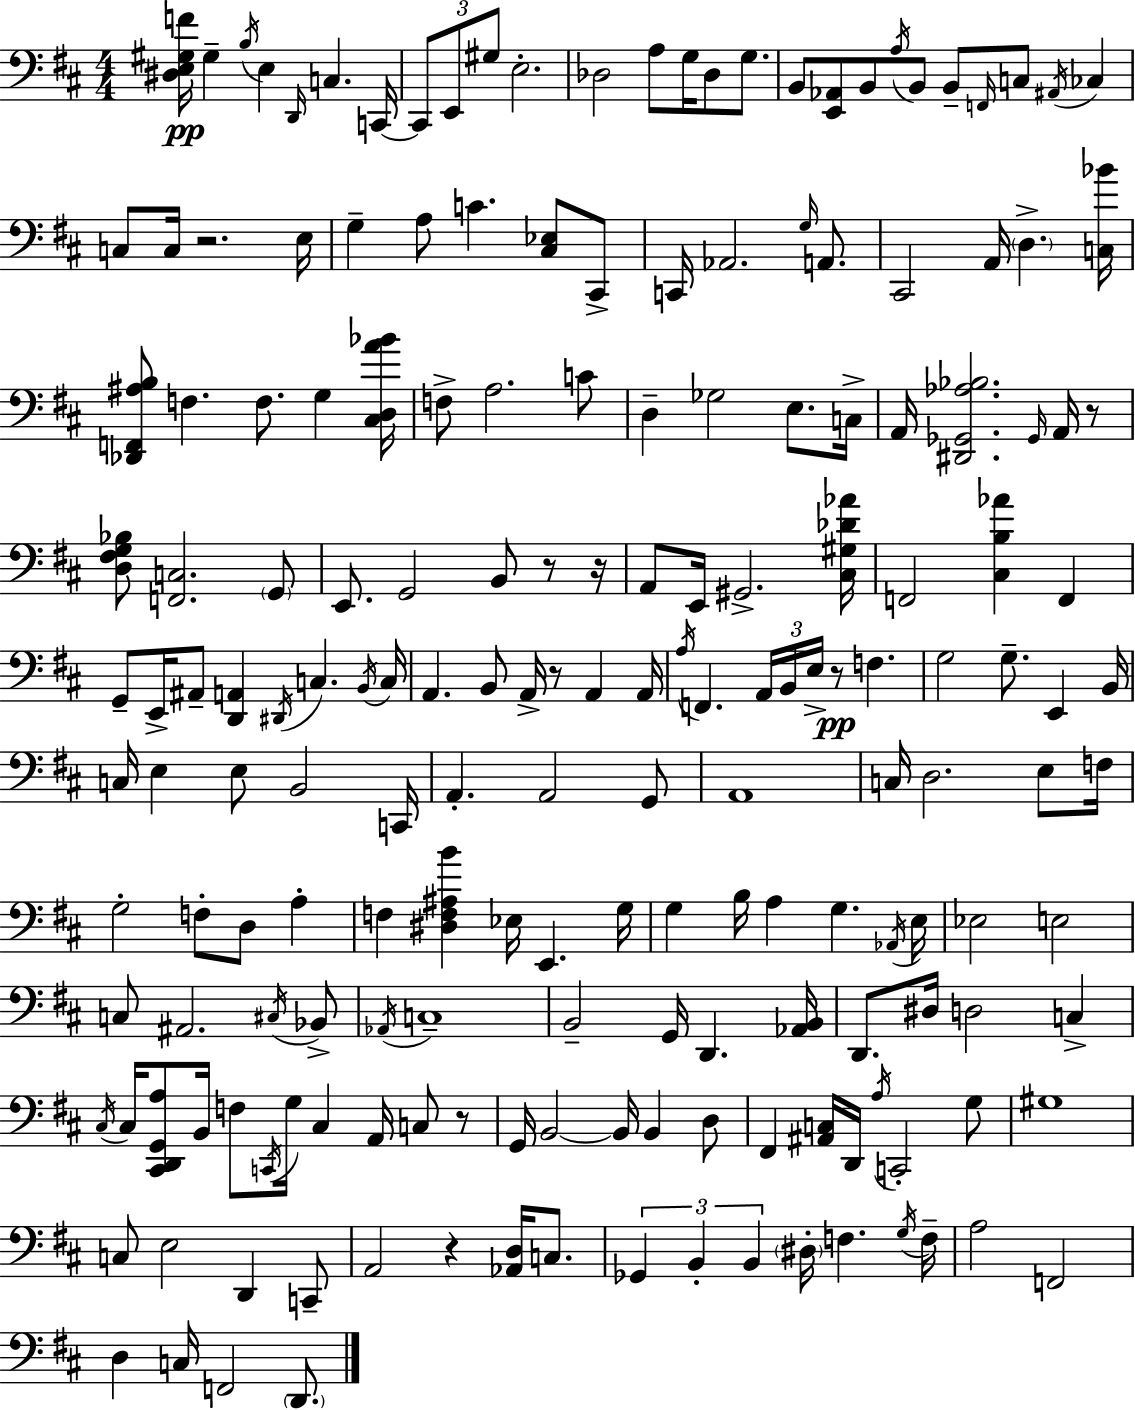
[D#3,E3,G#3,F4]/s G#3/q {B3/s} E3/q {D2/s} C3/q. C2/s 3(C2/e E2/e G#3/e) E3/h. Db3/h A3/e G3/s Db3/e G3/e. B2/e [E2,Ab2]/e B2/e {A3/s} B2/e B2/e {F2/s} C3/e {A#2/s} Cb3/q C3/e C3/s R/h. E3/s G3/q A3/e C4/q. [C#3,Eb3]/e C#2/e C2/s Ab2/h. {G3/s} A2/e. C#2/h A2/s D3/q. [C3,Bb4]/s [Db2,F2,A#3,B3]/e F3/q. F3/e. G3/q [C#3,D3,A4,Bb4]/s F3/e A3/h. C4/e D3/q Gb3/h E3/e. C3/s A2/s [D#2,Gb2,Ab3,Bb3]/h. {Gb2/s} A2/s R/e [D3,F#3,G3,Bb3]/e [F2,C3]/h. G2/e E2/e. G2/h B2/e R/e R/s A2/e E2/s G#2/h. [C#3,G#3,Db4,Ab4]/s F2/h [C#3,B3,Ab4]/q F2/q G2/e E2/s A#2/e [D2,A2]/q {D#2/s} C3/q. {B2/s} C3/s A2/q. B2/e A2/s R/e A2/q A2/s {A3/s} F2/q. 3(A2/s B2/s E3/s) R/e F3/q. G3/h G3/e. E2/q B2/s C3/s E3/q E3/e B2/h C2/s A2/q. A2/h G2/e A2/w C3/s D3/h. E3/e F3/s G3/h F3/e D3/e A3/q F3/q [D#3,F3,A#3,B4]/q Eb3/s E2/q. G3/s G3/q B3/s A3/q G3/q. {Ab2/s} E3/s Eb3/h E3/h C3/e A#2/h. {C#3/s} Bb2/e {Ab2/s} C3/w B2/h G2/s D2/q. [Ab2,B2]/s D2/e. D#3/s D3/h C3/q {C#3/s} C#3/s [C#2,D2,G2,A3]/e B2/s F3/e {C2/s} G3/s C#3/q A2/s C3/e R/e G2/s B2/h B2/s B2/q D3/e F#2/q [A#2,C3]/s D2/s {A3/s} C2/h G3/e G#3/w C3/e E3/h D2/q C2/e A2/h R/q [Ab2,D3]/s C3/e. 3(Gb2/q B2/q B2/q) D#3/s F3/q. {G3/s} F3/s A3/h F2/h D3/q C3/s F2/h D2/e.